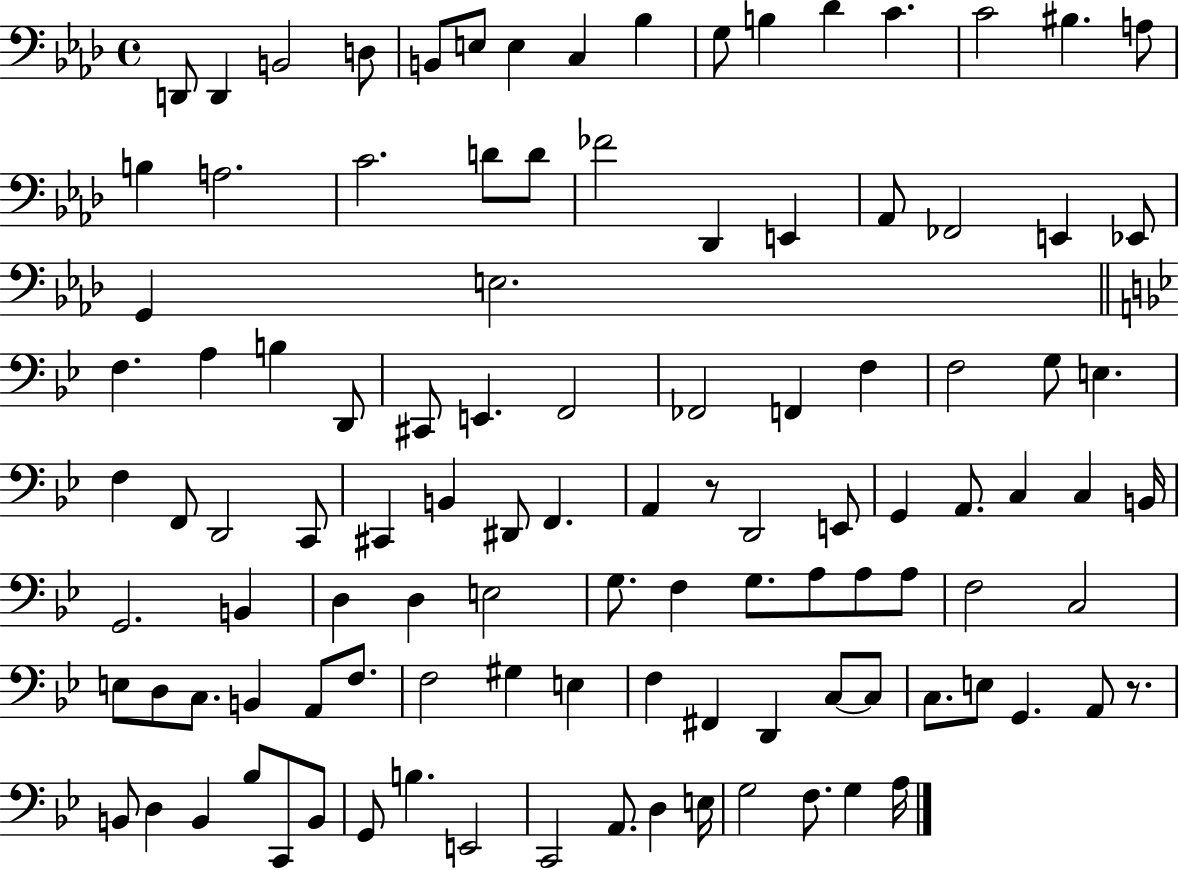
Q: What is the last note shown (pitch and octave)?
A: A3